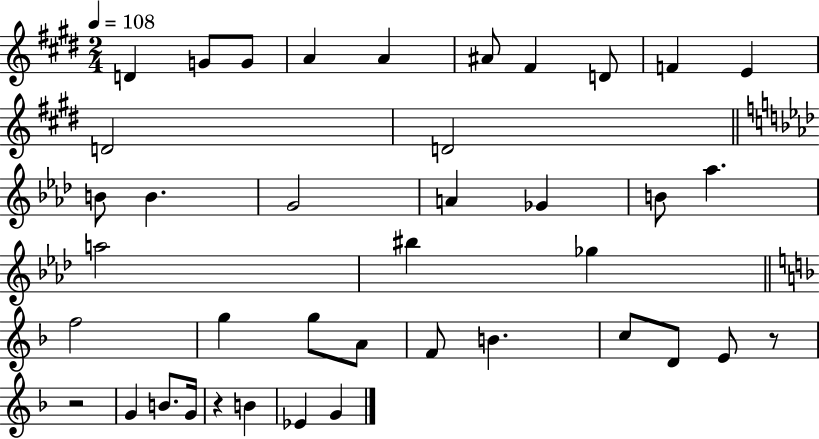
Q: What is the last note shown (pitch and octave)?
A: G4